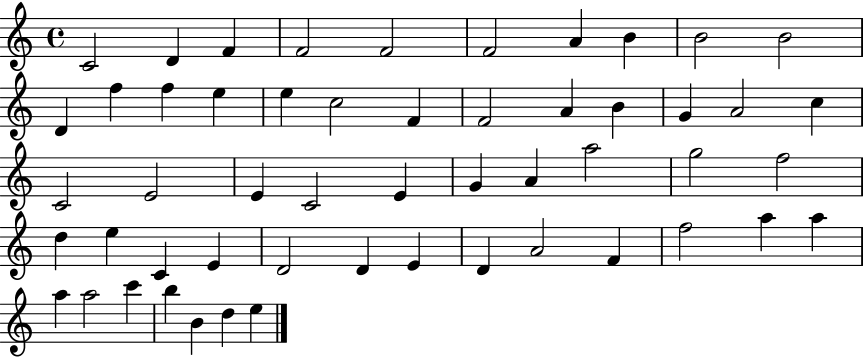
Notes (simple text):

C4/h D4/q F4/q F4/h F4/h F4/h A4/q B4/q B4/h B4/h D4/q F5/q F5/q E5/q E5/q C5/h F4/q F4/h A4/q B4/q G4/q A4/h C5/q C4/h E4/h E4/q C4/h E4/q G4/q A4/q A5/h G5/h F5/h D5/q E5/q C4/q E4/q D4/h D4/q E4/q D4/q A4/h F4/q F5/h A5/q A5/q A5/q A5/h C6/q B5/q B4/q D5/q E5/q